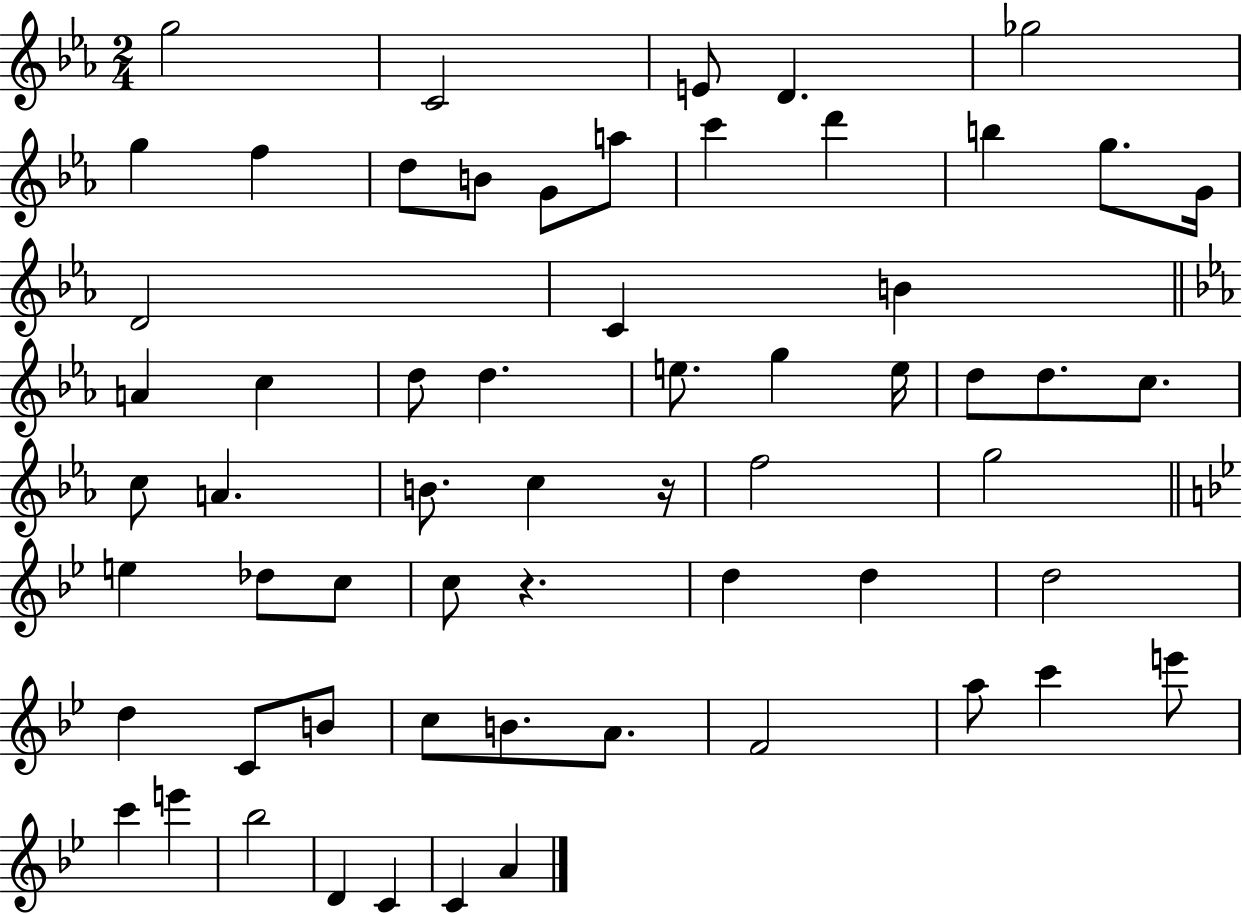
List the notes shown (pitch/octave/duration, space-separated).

G5/h C4/h E4/e D4/q. Gb5/h G5/q F5/q D5/e B4/e G4/e A5/e C6/q D6/q B5/q G5/e. G4/s D4/h C4/q B4/q A4/q C5/q D5/e D5/q. E5/e. G5/q E5/s D5/e D5/e. C5/e. C5/e A4/q. B4/e. C5/q R/s F5/h G5/h E5/q Db5/e C5/e C5/e R/q. D5/q D5/q D5/h D5/q C4/e B4/e C5/e B4/e. A4/e. F4/h A5/e C6/q E6/e C6/q E6/q Bb5/h D4/q C4/q C4/q A4/q